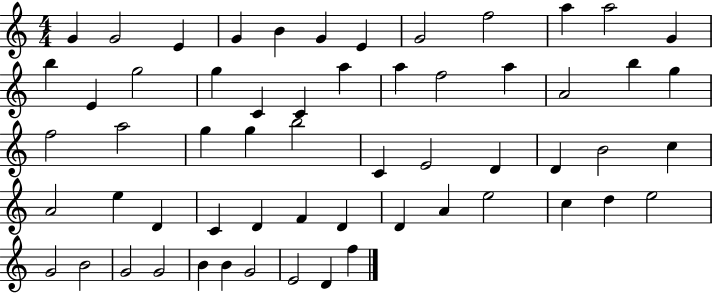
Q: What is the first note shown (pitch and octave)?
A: G4